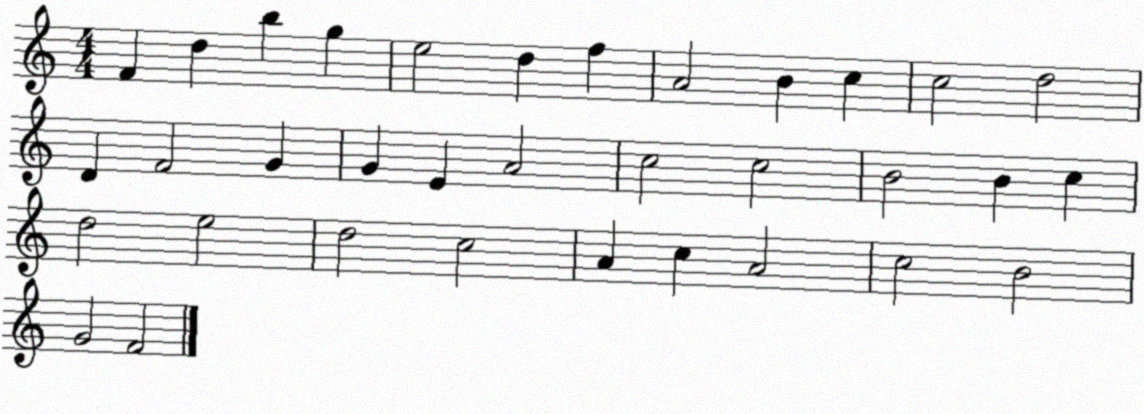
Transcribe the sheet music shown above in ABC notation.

X:1
T:
M:4/4
L:1/8
K:C
F2 d2 b2 g2 | e4 d2 f2 | A4 B2 c2 | c4 d4 |
D2 F4 G2 | G2 E2 A4 | c4 c4 | B4 B2 c2 |
d4 e4 | d4 c4 | A2 c2 A4 | c4 B4 |
G4 F4 |]